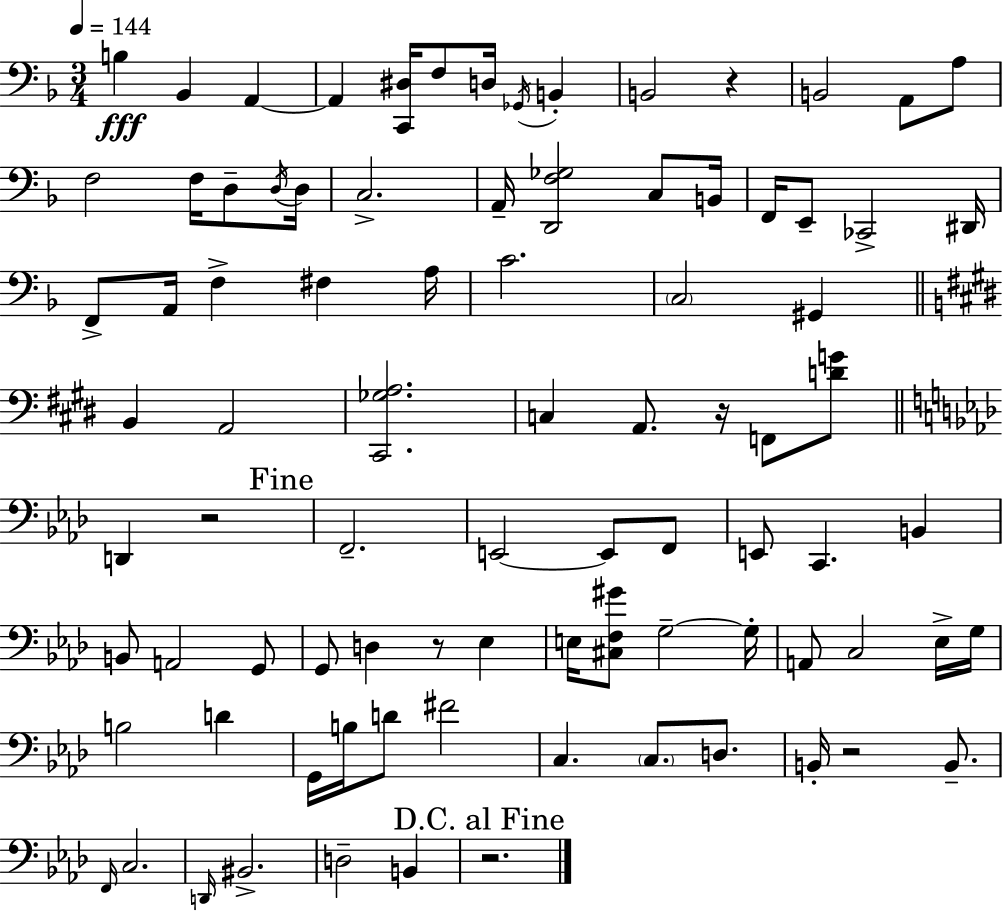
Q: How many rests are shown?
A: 6